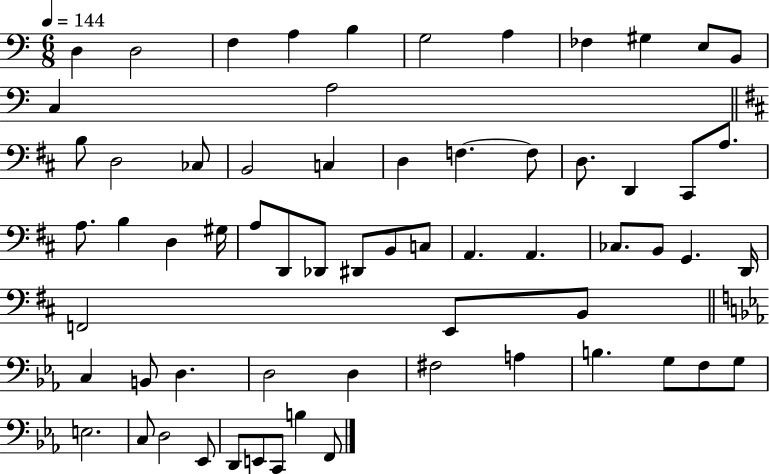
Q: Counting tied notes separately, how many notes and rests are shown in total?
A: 64